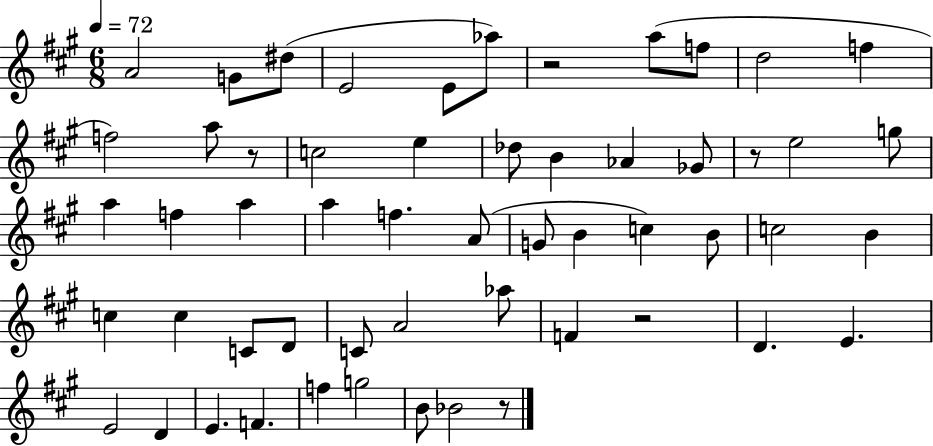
A4/h G4/e D#5/e E4/h E4/e Ab5/e R/h A5/e F5/e D5/h F5/q F5/h A5/e R/e C5/h E5/q Db5/e B4/q Ab4/q Gb4/e R/e E5/h G5/e A5/q F5/q A5/q A5/q F5/q. A4/e G4/e B4/q C5/q B4/e C5/h B4/q C5/q C5/q C4/e D4/e C4/e A4/h Ab5/e F4/q R/h D4/q. E4/q. E4/h D4/q E4/q. F4/q. F5/q G5/h B4/e Bb4/h R/e